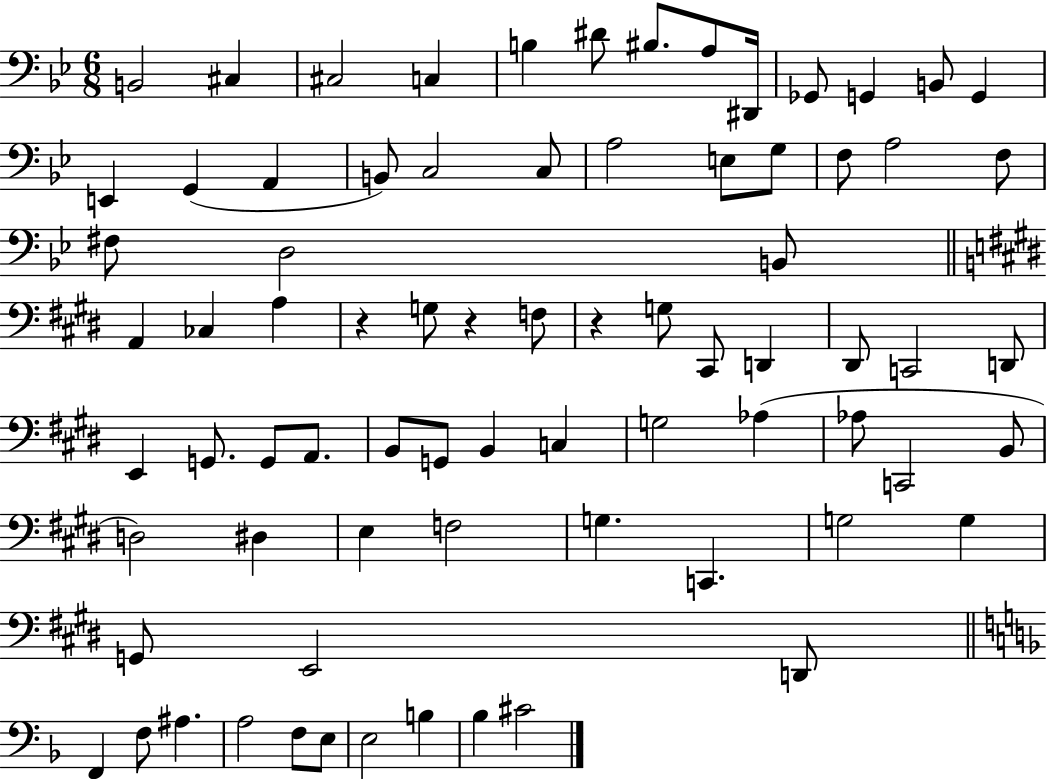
X:1
T:
M:6/8
L:1/8
K:Bb clef=bass
=B,,4 ^C,2 | ^C,4 =C,2 | =B,2 ^D ^B,3/2 A, ^D,,/2 | _G,, =G,,2 =B,, =G,,2 |
=E,,2 (G,,2 A,,2 | =B,,) C,4 C, | A,4 =E, G, | F, A,4 F, |
^F, D,4 =B,, ||
K:E clef=bass
A,,2 _C,2 A,2 | z2 =G, z2 =F, | z2 =G, C,, =D,,2 | D,, =C,,4 =D,, |
E,,2 =G,,3/2 =G,, A,,3/2 | B,, =G,, B,,2 =C,2 | =G,4 (_A,2 | _A, =C,,4 B,, |
=D,4) ^D,2 | E,2 =F,4 | =G,3 =C,,3 | =G,4 =G,2 |
=G,, E,,4 =D,, ||
K:Dm clef=bass
F,,2 F, ^A,3 | A,4 F, E, | E,4 =B,2 | B,2 ^C4 |]